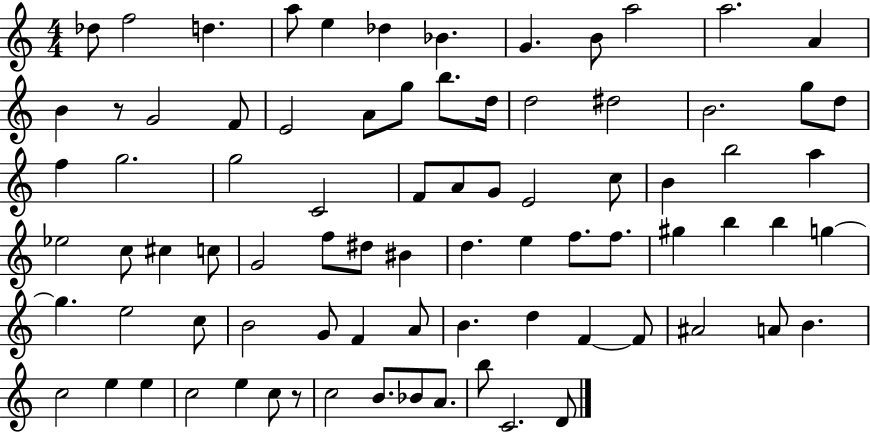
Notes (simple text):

Db5/e F5/h D5/q. A5/e E5/q Db5/q Bb4/q. G4/q. B4/e A5/h A5/h. A4/q B4/q R/e G4/h F4/e E4/h A4/e G5/e B5/e. D5/s D5/h D#5/h B4/h. G5/e D5/e F5/q G5/h. G5/h C4/h F4/e A4/e G4/e E4/h C5/e B4/q B5/h A5/q Eb5/h C5/e C#5/q C5/e G4/h F5/e D#5/e B#4/q D5/q. E5/q F5/e. F5/e. G#5/q B5/q B5/q G5/q G5/q. E5/h C5/e B4/h G4/e F4/q A4/e B4/q. D5/q F4/q F4/e A#4/h A4/e B4/q. C5/h E5/q E5/q C5/h E5/q C5/e R/e C5/h B4/e. Bb4/e A4/e. B5/e C4/h. D4/e